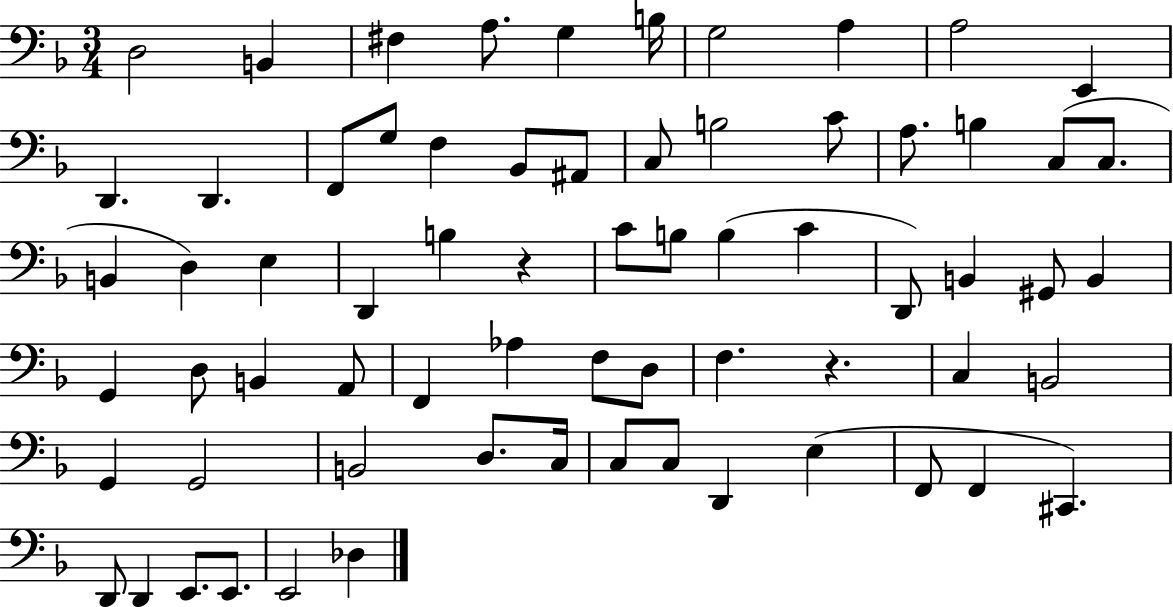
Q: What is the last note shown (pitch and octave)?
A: Db3